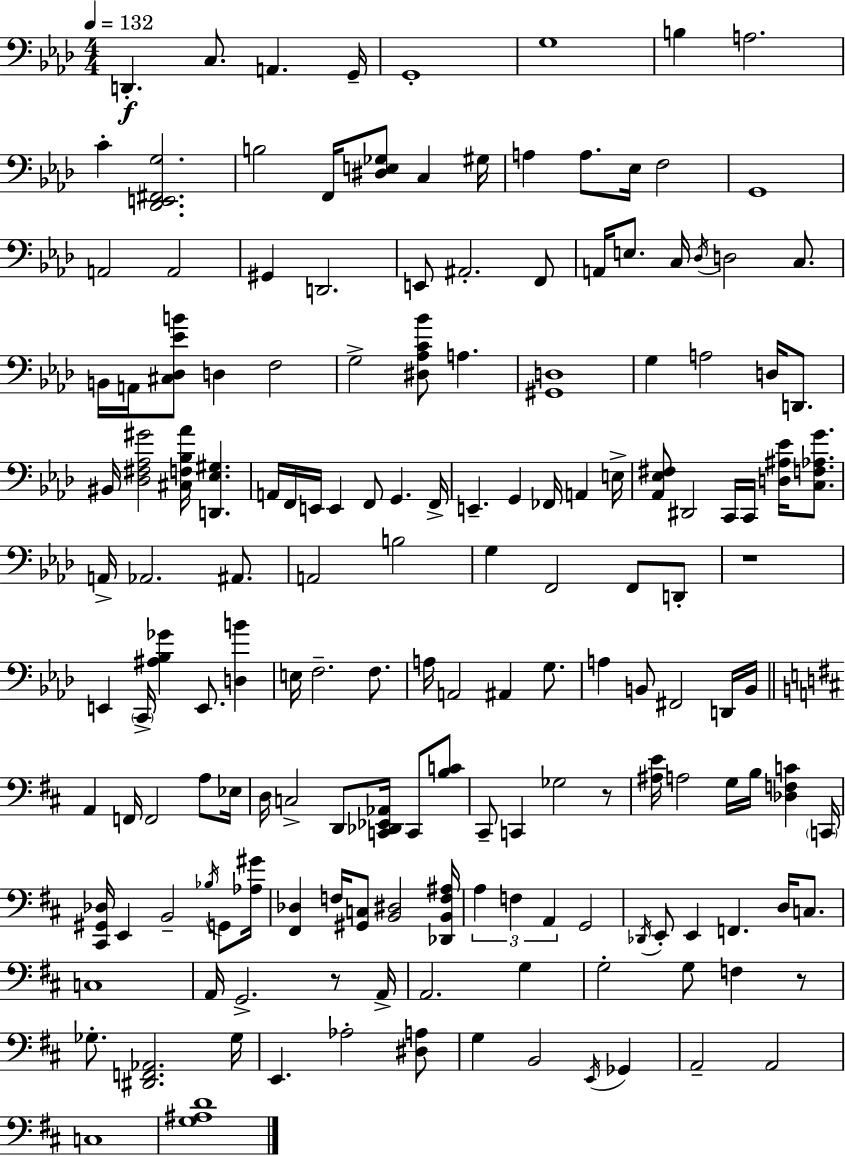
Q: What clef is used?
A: bass